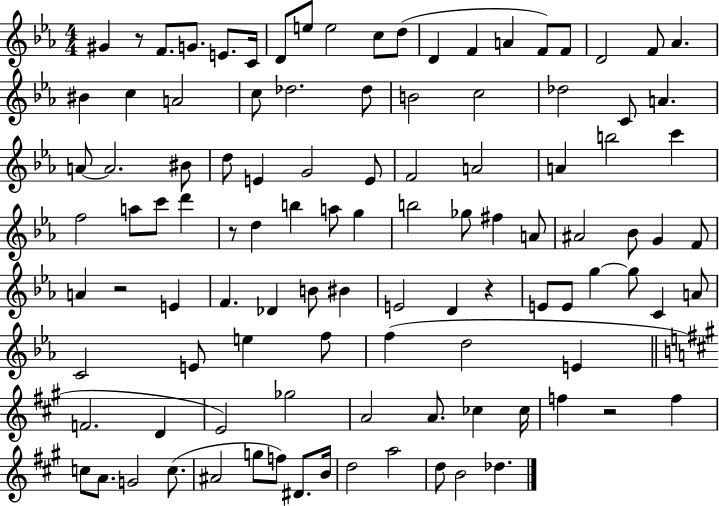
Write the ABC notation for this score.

X:1
T:
M:4/4
L:1/8
K:Eb
^G2 z F3/2 =G3/2 =E3/2 C/2 | D =e =e4 c (d | D2 F2 =A2 F) F | D4 F A3 |
^B2 c2 =A4 | c _d6 _d | =B4 c4 | _d4 C =A3 |
=A- =A6 ^B | d =E2 G4 =E | F4 =A4 | =A2 =b4 c'2 |
f4 =a c' d'2 | z d2 =b2 =a g2 | =b4 _g ^f2 =A | ^A4 B G2 F |
=A2 z4 =E2 | F3 _D2 =B ^B2 | =E4 D2 z2 | =E =E g2- g C2 =A |
C4 =E =e2 f | (f2 d4 =E2 ||
K:A
=F6 D2 | E4) _g4 | A4 A3/2 _c2 _c/2 | =f2 z4 =f2 |
=c A3/2 =G4 (=c3/2 | ^A4 =g =f) ^D3/2 B/2 | d4 a4 | d B4 _d3 |]